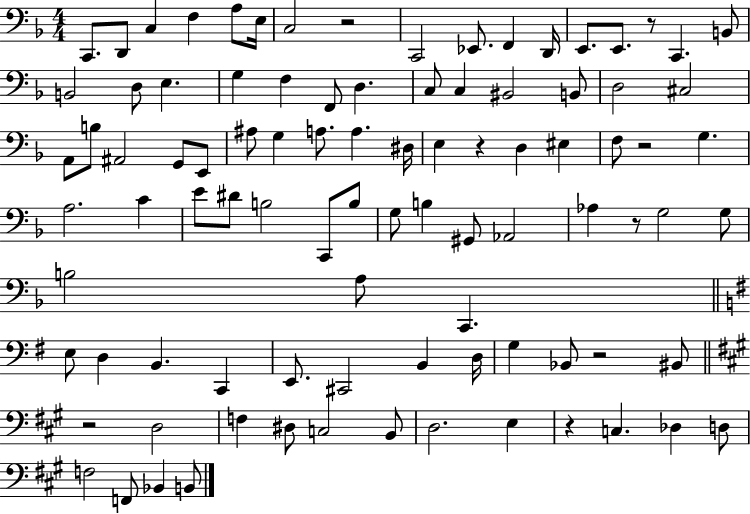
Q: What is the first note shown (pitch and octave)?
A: C2